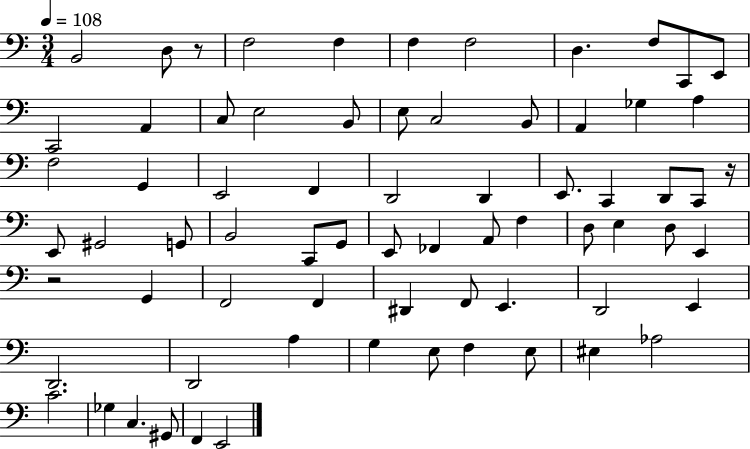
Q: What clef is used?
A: bass